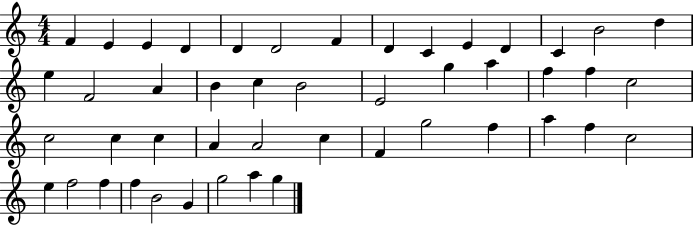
F4/q E4/q E4/q D4/q D4/q D4/h F4/q D4/q C4/q E4/q D4/q C4/q B4/h D5/q E5/q F4/h A4/q B4/q C5/q B4/h E4/h G5/q A5/q F5/q F5/q C5/h C5/h C5/q C5/q A4/q A4/h C5/q F4/q G5/h F5/q A5/q F5/q C5/h E5/q F5/h F5/q F5/q B4/h G4/q G5/h A5/q G5/q